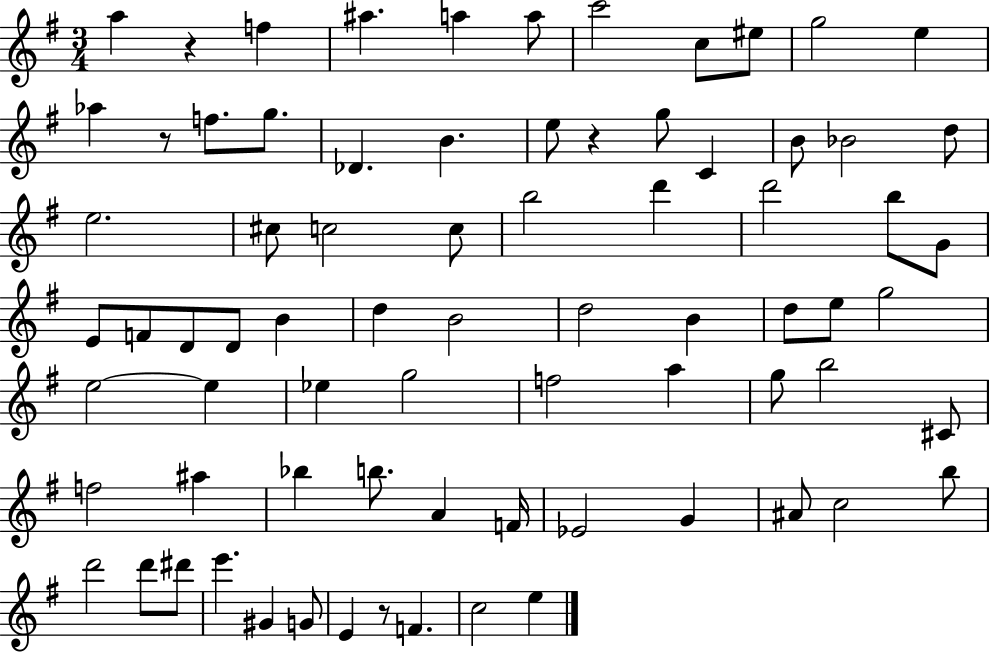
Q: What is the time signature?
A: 3/4